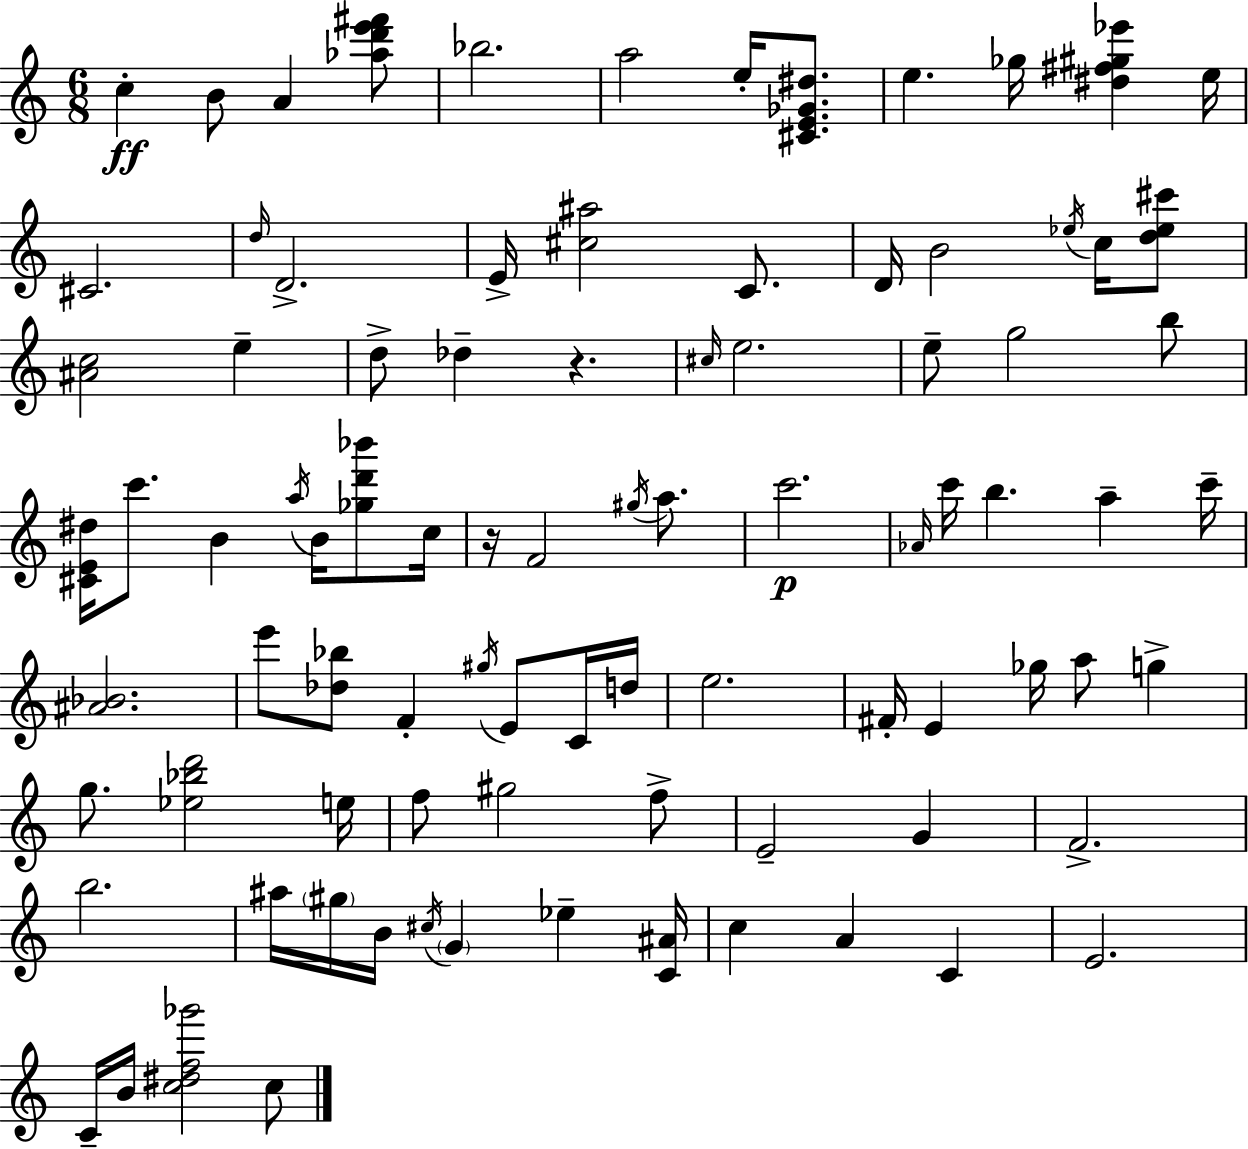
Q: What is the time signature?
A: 6/8